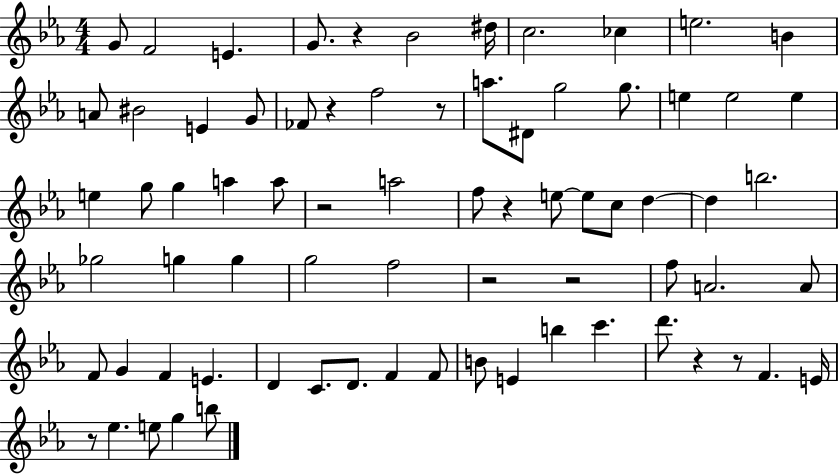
G4/e F4/h E4/q. G4/e. R/q Bb4/h D#5/s C5/h. Cb5/q E5/h. B4/q A4/e B#4/h E4/q G4/e Fb4/e R/q F5/h R/e A5/e. D#4/e G5/h G5/e. E5/q E5/h E5/q E5/q G5/e G5/q A5/q A5/e R/h A5/h F5/e R/q E5/e E5/e C5/e D5/q D5/q B5/h. Gb5/h G5/q G5/q G5/h F5/h R/h R/h F5/e A4/h. A4/e F4/e G4/q F4/q E4/q. D4/q C4/e. D4/e. F4/q F4/e B4/e E4/q B5/q C6/q. D6/e. R/q R/e F4/q. E4/s R/e Eb5/q. E5/e G5/q B5/e